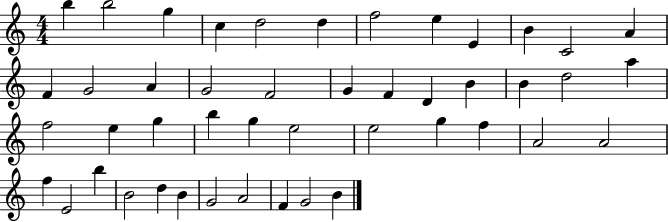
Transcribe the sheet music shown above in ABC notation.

X:1
T:
M:4/4
L:1/8
K:C
b2 b4 g2 | c2 d4 d2 | f4 e2 E2 | B2 C4 A2 |
F2 G4 A2 | G4 F4 | G2 F2 D2 B2 | B2 d4 a2 |
f4 e2 g2 | b2 g2 e4 | e4 g2 f2 | A4 A4 |
f2 E4 b2 | B4 d2 B2 | G4 A4 | F2 G4 B2 |]